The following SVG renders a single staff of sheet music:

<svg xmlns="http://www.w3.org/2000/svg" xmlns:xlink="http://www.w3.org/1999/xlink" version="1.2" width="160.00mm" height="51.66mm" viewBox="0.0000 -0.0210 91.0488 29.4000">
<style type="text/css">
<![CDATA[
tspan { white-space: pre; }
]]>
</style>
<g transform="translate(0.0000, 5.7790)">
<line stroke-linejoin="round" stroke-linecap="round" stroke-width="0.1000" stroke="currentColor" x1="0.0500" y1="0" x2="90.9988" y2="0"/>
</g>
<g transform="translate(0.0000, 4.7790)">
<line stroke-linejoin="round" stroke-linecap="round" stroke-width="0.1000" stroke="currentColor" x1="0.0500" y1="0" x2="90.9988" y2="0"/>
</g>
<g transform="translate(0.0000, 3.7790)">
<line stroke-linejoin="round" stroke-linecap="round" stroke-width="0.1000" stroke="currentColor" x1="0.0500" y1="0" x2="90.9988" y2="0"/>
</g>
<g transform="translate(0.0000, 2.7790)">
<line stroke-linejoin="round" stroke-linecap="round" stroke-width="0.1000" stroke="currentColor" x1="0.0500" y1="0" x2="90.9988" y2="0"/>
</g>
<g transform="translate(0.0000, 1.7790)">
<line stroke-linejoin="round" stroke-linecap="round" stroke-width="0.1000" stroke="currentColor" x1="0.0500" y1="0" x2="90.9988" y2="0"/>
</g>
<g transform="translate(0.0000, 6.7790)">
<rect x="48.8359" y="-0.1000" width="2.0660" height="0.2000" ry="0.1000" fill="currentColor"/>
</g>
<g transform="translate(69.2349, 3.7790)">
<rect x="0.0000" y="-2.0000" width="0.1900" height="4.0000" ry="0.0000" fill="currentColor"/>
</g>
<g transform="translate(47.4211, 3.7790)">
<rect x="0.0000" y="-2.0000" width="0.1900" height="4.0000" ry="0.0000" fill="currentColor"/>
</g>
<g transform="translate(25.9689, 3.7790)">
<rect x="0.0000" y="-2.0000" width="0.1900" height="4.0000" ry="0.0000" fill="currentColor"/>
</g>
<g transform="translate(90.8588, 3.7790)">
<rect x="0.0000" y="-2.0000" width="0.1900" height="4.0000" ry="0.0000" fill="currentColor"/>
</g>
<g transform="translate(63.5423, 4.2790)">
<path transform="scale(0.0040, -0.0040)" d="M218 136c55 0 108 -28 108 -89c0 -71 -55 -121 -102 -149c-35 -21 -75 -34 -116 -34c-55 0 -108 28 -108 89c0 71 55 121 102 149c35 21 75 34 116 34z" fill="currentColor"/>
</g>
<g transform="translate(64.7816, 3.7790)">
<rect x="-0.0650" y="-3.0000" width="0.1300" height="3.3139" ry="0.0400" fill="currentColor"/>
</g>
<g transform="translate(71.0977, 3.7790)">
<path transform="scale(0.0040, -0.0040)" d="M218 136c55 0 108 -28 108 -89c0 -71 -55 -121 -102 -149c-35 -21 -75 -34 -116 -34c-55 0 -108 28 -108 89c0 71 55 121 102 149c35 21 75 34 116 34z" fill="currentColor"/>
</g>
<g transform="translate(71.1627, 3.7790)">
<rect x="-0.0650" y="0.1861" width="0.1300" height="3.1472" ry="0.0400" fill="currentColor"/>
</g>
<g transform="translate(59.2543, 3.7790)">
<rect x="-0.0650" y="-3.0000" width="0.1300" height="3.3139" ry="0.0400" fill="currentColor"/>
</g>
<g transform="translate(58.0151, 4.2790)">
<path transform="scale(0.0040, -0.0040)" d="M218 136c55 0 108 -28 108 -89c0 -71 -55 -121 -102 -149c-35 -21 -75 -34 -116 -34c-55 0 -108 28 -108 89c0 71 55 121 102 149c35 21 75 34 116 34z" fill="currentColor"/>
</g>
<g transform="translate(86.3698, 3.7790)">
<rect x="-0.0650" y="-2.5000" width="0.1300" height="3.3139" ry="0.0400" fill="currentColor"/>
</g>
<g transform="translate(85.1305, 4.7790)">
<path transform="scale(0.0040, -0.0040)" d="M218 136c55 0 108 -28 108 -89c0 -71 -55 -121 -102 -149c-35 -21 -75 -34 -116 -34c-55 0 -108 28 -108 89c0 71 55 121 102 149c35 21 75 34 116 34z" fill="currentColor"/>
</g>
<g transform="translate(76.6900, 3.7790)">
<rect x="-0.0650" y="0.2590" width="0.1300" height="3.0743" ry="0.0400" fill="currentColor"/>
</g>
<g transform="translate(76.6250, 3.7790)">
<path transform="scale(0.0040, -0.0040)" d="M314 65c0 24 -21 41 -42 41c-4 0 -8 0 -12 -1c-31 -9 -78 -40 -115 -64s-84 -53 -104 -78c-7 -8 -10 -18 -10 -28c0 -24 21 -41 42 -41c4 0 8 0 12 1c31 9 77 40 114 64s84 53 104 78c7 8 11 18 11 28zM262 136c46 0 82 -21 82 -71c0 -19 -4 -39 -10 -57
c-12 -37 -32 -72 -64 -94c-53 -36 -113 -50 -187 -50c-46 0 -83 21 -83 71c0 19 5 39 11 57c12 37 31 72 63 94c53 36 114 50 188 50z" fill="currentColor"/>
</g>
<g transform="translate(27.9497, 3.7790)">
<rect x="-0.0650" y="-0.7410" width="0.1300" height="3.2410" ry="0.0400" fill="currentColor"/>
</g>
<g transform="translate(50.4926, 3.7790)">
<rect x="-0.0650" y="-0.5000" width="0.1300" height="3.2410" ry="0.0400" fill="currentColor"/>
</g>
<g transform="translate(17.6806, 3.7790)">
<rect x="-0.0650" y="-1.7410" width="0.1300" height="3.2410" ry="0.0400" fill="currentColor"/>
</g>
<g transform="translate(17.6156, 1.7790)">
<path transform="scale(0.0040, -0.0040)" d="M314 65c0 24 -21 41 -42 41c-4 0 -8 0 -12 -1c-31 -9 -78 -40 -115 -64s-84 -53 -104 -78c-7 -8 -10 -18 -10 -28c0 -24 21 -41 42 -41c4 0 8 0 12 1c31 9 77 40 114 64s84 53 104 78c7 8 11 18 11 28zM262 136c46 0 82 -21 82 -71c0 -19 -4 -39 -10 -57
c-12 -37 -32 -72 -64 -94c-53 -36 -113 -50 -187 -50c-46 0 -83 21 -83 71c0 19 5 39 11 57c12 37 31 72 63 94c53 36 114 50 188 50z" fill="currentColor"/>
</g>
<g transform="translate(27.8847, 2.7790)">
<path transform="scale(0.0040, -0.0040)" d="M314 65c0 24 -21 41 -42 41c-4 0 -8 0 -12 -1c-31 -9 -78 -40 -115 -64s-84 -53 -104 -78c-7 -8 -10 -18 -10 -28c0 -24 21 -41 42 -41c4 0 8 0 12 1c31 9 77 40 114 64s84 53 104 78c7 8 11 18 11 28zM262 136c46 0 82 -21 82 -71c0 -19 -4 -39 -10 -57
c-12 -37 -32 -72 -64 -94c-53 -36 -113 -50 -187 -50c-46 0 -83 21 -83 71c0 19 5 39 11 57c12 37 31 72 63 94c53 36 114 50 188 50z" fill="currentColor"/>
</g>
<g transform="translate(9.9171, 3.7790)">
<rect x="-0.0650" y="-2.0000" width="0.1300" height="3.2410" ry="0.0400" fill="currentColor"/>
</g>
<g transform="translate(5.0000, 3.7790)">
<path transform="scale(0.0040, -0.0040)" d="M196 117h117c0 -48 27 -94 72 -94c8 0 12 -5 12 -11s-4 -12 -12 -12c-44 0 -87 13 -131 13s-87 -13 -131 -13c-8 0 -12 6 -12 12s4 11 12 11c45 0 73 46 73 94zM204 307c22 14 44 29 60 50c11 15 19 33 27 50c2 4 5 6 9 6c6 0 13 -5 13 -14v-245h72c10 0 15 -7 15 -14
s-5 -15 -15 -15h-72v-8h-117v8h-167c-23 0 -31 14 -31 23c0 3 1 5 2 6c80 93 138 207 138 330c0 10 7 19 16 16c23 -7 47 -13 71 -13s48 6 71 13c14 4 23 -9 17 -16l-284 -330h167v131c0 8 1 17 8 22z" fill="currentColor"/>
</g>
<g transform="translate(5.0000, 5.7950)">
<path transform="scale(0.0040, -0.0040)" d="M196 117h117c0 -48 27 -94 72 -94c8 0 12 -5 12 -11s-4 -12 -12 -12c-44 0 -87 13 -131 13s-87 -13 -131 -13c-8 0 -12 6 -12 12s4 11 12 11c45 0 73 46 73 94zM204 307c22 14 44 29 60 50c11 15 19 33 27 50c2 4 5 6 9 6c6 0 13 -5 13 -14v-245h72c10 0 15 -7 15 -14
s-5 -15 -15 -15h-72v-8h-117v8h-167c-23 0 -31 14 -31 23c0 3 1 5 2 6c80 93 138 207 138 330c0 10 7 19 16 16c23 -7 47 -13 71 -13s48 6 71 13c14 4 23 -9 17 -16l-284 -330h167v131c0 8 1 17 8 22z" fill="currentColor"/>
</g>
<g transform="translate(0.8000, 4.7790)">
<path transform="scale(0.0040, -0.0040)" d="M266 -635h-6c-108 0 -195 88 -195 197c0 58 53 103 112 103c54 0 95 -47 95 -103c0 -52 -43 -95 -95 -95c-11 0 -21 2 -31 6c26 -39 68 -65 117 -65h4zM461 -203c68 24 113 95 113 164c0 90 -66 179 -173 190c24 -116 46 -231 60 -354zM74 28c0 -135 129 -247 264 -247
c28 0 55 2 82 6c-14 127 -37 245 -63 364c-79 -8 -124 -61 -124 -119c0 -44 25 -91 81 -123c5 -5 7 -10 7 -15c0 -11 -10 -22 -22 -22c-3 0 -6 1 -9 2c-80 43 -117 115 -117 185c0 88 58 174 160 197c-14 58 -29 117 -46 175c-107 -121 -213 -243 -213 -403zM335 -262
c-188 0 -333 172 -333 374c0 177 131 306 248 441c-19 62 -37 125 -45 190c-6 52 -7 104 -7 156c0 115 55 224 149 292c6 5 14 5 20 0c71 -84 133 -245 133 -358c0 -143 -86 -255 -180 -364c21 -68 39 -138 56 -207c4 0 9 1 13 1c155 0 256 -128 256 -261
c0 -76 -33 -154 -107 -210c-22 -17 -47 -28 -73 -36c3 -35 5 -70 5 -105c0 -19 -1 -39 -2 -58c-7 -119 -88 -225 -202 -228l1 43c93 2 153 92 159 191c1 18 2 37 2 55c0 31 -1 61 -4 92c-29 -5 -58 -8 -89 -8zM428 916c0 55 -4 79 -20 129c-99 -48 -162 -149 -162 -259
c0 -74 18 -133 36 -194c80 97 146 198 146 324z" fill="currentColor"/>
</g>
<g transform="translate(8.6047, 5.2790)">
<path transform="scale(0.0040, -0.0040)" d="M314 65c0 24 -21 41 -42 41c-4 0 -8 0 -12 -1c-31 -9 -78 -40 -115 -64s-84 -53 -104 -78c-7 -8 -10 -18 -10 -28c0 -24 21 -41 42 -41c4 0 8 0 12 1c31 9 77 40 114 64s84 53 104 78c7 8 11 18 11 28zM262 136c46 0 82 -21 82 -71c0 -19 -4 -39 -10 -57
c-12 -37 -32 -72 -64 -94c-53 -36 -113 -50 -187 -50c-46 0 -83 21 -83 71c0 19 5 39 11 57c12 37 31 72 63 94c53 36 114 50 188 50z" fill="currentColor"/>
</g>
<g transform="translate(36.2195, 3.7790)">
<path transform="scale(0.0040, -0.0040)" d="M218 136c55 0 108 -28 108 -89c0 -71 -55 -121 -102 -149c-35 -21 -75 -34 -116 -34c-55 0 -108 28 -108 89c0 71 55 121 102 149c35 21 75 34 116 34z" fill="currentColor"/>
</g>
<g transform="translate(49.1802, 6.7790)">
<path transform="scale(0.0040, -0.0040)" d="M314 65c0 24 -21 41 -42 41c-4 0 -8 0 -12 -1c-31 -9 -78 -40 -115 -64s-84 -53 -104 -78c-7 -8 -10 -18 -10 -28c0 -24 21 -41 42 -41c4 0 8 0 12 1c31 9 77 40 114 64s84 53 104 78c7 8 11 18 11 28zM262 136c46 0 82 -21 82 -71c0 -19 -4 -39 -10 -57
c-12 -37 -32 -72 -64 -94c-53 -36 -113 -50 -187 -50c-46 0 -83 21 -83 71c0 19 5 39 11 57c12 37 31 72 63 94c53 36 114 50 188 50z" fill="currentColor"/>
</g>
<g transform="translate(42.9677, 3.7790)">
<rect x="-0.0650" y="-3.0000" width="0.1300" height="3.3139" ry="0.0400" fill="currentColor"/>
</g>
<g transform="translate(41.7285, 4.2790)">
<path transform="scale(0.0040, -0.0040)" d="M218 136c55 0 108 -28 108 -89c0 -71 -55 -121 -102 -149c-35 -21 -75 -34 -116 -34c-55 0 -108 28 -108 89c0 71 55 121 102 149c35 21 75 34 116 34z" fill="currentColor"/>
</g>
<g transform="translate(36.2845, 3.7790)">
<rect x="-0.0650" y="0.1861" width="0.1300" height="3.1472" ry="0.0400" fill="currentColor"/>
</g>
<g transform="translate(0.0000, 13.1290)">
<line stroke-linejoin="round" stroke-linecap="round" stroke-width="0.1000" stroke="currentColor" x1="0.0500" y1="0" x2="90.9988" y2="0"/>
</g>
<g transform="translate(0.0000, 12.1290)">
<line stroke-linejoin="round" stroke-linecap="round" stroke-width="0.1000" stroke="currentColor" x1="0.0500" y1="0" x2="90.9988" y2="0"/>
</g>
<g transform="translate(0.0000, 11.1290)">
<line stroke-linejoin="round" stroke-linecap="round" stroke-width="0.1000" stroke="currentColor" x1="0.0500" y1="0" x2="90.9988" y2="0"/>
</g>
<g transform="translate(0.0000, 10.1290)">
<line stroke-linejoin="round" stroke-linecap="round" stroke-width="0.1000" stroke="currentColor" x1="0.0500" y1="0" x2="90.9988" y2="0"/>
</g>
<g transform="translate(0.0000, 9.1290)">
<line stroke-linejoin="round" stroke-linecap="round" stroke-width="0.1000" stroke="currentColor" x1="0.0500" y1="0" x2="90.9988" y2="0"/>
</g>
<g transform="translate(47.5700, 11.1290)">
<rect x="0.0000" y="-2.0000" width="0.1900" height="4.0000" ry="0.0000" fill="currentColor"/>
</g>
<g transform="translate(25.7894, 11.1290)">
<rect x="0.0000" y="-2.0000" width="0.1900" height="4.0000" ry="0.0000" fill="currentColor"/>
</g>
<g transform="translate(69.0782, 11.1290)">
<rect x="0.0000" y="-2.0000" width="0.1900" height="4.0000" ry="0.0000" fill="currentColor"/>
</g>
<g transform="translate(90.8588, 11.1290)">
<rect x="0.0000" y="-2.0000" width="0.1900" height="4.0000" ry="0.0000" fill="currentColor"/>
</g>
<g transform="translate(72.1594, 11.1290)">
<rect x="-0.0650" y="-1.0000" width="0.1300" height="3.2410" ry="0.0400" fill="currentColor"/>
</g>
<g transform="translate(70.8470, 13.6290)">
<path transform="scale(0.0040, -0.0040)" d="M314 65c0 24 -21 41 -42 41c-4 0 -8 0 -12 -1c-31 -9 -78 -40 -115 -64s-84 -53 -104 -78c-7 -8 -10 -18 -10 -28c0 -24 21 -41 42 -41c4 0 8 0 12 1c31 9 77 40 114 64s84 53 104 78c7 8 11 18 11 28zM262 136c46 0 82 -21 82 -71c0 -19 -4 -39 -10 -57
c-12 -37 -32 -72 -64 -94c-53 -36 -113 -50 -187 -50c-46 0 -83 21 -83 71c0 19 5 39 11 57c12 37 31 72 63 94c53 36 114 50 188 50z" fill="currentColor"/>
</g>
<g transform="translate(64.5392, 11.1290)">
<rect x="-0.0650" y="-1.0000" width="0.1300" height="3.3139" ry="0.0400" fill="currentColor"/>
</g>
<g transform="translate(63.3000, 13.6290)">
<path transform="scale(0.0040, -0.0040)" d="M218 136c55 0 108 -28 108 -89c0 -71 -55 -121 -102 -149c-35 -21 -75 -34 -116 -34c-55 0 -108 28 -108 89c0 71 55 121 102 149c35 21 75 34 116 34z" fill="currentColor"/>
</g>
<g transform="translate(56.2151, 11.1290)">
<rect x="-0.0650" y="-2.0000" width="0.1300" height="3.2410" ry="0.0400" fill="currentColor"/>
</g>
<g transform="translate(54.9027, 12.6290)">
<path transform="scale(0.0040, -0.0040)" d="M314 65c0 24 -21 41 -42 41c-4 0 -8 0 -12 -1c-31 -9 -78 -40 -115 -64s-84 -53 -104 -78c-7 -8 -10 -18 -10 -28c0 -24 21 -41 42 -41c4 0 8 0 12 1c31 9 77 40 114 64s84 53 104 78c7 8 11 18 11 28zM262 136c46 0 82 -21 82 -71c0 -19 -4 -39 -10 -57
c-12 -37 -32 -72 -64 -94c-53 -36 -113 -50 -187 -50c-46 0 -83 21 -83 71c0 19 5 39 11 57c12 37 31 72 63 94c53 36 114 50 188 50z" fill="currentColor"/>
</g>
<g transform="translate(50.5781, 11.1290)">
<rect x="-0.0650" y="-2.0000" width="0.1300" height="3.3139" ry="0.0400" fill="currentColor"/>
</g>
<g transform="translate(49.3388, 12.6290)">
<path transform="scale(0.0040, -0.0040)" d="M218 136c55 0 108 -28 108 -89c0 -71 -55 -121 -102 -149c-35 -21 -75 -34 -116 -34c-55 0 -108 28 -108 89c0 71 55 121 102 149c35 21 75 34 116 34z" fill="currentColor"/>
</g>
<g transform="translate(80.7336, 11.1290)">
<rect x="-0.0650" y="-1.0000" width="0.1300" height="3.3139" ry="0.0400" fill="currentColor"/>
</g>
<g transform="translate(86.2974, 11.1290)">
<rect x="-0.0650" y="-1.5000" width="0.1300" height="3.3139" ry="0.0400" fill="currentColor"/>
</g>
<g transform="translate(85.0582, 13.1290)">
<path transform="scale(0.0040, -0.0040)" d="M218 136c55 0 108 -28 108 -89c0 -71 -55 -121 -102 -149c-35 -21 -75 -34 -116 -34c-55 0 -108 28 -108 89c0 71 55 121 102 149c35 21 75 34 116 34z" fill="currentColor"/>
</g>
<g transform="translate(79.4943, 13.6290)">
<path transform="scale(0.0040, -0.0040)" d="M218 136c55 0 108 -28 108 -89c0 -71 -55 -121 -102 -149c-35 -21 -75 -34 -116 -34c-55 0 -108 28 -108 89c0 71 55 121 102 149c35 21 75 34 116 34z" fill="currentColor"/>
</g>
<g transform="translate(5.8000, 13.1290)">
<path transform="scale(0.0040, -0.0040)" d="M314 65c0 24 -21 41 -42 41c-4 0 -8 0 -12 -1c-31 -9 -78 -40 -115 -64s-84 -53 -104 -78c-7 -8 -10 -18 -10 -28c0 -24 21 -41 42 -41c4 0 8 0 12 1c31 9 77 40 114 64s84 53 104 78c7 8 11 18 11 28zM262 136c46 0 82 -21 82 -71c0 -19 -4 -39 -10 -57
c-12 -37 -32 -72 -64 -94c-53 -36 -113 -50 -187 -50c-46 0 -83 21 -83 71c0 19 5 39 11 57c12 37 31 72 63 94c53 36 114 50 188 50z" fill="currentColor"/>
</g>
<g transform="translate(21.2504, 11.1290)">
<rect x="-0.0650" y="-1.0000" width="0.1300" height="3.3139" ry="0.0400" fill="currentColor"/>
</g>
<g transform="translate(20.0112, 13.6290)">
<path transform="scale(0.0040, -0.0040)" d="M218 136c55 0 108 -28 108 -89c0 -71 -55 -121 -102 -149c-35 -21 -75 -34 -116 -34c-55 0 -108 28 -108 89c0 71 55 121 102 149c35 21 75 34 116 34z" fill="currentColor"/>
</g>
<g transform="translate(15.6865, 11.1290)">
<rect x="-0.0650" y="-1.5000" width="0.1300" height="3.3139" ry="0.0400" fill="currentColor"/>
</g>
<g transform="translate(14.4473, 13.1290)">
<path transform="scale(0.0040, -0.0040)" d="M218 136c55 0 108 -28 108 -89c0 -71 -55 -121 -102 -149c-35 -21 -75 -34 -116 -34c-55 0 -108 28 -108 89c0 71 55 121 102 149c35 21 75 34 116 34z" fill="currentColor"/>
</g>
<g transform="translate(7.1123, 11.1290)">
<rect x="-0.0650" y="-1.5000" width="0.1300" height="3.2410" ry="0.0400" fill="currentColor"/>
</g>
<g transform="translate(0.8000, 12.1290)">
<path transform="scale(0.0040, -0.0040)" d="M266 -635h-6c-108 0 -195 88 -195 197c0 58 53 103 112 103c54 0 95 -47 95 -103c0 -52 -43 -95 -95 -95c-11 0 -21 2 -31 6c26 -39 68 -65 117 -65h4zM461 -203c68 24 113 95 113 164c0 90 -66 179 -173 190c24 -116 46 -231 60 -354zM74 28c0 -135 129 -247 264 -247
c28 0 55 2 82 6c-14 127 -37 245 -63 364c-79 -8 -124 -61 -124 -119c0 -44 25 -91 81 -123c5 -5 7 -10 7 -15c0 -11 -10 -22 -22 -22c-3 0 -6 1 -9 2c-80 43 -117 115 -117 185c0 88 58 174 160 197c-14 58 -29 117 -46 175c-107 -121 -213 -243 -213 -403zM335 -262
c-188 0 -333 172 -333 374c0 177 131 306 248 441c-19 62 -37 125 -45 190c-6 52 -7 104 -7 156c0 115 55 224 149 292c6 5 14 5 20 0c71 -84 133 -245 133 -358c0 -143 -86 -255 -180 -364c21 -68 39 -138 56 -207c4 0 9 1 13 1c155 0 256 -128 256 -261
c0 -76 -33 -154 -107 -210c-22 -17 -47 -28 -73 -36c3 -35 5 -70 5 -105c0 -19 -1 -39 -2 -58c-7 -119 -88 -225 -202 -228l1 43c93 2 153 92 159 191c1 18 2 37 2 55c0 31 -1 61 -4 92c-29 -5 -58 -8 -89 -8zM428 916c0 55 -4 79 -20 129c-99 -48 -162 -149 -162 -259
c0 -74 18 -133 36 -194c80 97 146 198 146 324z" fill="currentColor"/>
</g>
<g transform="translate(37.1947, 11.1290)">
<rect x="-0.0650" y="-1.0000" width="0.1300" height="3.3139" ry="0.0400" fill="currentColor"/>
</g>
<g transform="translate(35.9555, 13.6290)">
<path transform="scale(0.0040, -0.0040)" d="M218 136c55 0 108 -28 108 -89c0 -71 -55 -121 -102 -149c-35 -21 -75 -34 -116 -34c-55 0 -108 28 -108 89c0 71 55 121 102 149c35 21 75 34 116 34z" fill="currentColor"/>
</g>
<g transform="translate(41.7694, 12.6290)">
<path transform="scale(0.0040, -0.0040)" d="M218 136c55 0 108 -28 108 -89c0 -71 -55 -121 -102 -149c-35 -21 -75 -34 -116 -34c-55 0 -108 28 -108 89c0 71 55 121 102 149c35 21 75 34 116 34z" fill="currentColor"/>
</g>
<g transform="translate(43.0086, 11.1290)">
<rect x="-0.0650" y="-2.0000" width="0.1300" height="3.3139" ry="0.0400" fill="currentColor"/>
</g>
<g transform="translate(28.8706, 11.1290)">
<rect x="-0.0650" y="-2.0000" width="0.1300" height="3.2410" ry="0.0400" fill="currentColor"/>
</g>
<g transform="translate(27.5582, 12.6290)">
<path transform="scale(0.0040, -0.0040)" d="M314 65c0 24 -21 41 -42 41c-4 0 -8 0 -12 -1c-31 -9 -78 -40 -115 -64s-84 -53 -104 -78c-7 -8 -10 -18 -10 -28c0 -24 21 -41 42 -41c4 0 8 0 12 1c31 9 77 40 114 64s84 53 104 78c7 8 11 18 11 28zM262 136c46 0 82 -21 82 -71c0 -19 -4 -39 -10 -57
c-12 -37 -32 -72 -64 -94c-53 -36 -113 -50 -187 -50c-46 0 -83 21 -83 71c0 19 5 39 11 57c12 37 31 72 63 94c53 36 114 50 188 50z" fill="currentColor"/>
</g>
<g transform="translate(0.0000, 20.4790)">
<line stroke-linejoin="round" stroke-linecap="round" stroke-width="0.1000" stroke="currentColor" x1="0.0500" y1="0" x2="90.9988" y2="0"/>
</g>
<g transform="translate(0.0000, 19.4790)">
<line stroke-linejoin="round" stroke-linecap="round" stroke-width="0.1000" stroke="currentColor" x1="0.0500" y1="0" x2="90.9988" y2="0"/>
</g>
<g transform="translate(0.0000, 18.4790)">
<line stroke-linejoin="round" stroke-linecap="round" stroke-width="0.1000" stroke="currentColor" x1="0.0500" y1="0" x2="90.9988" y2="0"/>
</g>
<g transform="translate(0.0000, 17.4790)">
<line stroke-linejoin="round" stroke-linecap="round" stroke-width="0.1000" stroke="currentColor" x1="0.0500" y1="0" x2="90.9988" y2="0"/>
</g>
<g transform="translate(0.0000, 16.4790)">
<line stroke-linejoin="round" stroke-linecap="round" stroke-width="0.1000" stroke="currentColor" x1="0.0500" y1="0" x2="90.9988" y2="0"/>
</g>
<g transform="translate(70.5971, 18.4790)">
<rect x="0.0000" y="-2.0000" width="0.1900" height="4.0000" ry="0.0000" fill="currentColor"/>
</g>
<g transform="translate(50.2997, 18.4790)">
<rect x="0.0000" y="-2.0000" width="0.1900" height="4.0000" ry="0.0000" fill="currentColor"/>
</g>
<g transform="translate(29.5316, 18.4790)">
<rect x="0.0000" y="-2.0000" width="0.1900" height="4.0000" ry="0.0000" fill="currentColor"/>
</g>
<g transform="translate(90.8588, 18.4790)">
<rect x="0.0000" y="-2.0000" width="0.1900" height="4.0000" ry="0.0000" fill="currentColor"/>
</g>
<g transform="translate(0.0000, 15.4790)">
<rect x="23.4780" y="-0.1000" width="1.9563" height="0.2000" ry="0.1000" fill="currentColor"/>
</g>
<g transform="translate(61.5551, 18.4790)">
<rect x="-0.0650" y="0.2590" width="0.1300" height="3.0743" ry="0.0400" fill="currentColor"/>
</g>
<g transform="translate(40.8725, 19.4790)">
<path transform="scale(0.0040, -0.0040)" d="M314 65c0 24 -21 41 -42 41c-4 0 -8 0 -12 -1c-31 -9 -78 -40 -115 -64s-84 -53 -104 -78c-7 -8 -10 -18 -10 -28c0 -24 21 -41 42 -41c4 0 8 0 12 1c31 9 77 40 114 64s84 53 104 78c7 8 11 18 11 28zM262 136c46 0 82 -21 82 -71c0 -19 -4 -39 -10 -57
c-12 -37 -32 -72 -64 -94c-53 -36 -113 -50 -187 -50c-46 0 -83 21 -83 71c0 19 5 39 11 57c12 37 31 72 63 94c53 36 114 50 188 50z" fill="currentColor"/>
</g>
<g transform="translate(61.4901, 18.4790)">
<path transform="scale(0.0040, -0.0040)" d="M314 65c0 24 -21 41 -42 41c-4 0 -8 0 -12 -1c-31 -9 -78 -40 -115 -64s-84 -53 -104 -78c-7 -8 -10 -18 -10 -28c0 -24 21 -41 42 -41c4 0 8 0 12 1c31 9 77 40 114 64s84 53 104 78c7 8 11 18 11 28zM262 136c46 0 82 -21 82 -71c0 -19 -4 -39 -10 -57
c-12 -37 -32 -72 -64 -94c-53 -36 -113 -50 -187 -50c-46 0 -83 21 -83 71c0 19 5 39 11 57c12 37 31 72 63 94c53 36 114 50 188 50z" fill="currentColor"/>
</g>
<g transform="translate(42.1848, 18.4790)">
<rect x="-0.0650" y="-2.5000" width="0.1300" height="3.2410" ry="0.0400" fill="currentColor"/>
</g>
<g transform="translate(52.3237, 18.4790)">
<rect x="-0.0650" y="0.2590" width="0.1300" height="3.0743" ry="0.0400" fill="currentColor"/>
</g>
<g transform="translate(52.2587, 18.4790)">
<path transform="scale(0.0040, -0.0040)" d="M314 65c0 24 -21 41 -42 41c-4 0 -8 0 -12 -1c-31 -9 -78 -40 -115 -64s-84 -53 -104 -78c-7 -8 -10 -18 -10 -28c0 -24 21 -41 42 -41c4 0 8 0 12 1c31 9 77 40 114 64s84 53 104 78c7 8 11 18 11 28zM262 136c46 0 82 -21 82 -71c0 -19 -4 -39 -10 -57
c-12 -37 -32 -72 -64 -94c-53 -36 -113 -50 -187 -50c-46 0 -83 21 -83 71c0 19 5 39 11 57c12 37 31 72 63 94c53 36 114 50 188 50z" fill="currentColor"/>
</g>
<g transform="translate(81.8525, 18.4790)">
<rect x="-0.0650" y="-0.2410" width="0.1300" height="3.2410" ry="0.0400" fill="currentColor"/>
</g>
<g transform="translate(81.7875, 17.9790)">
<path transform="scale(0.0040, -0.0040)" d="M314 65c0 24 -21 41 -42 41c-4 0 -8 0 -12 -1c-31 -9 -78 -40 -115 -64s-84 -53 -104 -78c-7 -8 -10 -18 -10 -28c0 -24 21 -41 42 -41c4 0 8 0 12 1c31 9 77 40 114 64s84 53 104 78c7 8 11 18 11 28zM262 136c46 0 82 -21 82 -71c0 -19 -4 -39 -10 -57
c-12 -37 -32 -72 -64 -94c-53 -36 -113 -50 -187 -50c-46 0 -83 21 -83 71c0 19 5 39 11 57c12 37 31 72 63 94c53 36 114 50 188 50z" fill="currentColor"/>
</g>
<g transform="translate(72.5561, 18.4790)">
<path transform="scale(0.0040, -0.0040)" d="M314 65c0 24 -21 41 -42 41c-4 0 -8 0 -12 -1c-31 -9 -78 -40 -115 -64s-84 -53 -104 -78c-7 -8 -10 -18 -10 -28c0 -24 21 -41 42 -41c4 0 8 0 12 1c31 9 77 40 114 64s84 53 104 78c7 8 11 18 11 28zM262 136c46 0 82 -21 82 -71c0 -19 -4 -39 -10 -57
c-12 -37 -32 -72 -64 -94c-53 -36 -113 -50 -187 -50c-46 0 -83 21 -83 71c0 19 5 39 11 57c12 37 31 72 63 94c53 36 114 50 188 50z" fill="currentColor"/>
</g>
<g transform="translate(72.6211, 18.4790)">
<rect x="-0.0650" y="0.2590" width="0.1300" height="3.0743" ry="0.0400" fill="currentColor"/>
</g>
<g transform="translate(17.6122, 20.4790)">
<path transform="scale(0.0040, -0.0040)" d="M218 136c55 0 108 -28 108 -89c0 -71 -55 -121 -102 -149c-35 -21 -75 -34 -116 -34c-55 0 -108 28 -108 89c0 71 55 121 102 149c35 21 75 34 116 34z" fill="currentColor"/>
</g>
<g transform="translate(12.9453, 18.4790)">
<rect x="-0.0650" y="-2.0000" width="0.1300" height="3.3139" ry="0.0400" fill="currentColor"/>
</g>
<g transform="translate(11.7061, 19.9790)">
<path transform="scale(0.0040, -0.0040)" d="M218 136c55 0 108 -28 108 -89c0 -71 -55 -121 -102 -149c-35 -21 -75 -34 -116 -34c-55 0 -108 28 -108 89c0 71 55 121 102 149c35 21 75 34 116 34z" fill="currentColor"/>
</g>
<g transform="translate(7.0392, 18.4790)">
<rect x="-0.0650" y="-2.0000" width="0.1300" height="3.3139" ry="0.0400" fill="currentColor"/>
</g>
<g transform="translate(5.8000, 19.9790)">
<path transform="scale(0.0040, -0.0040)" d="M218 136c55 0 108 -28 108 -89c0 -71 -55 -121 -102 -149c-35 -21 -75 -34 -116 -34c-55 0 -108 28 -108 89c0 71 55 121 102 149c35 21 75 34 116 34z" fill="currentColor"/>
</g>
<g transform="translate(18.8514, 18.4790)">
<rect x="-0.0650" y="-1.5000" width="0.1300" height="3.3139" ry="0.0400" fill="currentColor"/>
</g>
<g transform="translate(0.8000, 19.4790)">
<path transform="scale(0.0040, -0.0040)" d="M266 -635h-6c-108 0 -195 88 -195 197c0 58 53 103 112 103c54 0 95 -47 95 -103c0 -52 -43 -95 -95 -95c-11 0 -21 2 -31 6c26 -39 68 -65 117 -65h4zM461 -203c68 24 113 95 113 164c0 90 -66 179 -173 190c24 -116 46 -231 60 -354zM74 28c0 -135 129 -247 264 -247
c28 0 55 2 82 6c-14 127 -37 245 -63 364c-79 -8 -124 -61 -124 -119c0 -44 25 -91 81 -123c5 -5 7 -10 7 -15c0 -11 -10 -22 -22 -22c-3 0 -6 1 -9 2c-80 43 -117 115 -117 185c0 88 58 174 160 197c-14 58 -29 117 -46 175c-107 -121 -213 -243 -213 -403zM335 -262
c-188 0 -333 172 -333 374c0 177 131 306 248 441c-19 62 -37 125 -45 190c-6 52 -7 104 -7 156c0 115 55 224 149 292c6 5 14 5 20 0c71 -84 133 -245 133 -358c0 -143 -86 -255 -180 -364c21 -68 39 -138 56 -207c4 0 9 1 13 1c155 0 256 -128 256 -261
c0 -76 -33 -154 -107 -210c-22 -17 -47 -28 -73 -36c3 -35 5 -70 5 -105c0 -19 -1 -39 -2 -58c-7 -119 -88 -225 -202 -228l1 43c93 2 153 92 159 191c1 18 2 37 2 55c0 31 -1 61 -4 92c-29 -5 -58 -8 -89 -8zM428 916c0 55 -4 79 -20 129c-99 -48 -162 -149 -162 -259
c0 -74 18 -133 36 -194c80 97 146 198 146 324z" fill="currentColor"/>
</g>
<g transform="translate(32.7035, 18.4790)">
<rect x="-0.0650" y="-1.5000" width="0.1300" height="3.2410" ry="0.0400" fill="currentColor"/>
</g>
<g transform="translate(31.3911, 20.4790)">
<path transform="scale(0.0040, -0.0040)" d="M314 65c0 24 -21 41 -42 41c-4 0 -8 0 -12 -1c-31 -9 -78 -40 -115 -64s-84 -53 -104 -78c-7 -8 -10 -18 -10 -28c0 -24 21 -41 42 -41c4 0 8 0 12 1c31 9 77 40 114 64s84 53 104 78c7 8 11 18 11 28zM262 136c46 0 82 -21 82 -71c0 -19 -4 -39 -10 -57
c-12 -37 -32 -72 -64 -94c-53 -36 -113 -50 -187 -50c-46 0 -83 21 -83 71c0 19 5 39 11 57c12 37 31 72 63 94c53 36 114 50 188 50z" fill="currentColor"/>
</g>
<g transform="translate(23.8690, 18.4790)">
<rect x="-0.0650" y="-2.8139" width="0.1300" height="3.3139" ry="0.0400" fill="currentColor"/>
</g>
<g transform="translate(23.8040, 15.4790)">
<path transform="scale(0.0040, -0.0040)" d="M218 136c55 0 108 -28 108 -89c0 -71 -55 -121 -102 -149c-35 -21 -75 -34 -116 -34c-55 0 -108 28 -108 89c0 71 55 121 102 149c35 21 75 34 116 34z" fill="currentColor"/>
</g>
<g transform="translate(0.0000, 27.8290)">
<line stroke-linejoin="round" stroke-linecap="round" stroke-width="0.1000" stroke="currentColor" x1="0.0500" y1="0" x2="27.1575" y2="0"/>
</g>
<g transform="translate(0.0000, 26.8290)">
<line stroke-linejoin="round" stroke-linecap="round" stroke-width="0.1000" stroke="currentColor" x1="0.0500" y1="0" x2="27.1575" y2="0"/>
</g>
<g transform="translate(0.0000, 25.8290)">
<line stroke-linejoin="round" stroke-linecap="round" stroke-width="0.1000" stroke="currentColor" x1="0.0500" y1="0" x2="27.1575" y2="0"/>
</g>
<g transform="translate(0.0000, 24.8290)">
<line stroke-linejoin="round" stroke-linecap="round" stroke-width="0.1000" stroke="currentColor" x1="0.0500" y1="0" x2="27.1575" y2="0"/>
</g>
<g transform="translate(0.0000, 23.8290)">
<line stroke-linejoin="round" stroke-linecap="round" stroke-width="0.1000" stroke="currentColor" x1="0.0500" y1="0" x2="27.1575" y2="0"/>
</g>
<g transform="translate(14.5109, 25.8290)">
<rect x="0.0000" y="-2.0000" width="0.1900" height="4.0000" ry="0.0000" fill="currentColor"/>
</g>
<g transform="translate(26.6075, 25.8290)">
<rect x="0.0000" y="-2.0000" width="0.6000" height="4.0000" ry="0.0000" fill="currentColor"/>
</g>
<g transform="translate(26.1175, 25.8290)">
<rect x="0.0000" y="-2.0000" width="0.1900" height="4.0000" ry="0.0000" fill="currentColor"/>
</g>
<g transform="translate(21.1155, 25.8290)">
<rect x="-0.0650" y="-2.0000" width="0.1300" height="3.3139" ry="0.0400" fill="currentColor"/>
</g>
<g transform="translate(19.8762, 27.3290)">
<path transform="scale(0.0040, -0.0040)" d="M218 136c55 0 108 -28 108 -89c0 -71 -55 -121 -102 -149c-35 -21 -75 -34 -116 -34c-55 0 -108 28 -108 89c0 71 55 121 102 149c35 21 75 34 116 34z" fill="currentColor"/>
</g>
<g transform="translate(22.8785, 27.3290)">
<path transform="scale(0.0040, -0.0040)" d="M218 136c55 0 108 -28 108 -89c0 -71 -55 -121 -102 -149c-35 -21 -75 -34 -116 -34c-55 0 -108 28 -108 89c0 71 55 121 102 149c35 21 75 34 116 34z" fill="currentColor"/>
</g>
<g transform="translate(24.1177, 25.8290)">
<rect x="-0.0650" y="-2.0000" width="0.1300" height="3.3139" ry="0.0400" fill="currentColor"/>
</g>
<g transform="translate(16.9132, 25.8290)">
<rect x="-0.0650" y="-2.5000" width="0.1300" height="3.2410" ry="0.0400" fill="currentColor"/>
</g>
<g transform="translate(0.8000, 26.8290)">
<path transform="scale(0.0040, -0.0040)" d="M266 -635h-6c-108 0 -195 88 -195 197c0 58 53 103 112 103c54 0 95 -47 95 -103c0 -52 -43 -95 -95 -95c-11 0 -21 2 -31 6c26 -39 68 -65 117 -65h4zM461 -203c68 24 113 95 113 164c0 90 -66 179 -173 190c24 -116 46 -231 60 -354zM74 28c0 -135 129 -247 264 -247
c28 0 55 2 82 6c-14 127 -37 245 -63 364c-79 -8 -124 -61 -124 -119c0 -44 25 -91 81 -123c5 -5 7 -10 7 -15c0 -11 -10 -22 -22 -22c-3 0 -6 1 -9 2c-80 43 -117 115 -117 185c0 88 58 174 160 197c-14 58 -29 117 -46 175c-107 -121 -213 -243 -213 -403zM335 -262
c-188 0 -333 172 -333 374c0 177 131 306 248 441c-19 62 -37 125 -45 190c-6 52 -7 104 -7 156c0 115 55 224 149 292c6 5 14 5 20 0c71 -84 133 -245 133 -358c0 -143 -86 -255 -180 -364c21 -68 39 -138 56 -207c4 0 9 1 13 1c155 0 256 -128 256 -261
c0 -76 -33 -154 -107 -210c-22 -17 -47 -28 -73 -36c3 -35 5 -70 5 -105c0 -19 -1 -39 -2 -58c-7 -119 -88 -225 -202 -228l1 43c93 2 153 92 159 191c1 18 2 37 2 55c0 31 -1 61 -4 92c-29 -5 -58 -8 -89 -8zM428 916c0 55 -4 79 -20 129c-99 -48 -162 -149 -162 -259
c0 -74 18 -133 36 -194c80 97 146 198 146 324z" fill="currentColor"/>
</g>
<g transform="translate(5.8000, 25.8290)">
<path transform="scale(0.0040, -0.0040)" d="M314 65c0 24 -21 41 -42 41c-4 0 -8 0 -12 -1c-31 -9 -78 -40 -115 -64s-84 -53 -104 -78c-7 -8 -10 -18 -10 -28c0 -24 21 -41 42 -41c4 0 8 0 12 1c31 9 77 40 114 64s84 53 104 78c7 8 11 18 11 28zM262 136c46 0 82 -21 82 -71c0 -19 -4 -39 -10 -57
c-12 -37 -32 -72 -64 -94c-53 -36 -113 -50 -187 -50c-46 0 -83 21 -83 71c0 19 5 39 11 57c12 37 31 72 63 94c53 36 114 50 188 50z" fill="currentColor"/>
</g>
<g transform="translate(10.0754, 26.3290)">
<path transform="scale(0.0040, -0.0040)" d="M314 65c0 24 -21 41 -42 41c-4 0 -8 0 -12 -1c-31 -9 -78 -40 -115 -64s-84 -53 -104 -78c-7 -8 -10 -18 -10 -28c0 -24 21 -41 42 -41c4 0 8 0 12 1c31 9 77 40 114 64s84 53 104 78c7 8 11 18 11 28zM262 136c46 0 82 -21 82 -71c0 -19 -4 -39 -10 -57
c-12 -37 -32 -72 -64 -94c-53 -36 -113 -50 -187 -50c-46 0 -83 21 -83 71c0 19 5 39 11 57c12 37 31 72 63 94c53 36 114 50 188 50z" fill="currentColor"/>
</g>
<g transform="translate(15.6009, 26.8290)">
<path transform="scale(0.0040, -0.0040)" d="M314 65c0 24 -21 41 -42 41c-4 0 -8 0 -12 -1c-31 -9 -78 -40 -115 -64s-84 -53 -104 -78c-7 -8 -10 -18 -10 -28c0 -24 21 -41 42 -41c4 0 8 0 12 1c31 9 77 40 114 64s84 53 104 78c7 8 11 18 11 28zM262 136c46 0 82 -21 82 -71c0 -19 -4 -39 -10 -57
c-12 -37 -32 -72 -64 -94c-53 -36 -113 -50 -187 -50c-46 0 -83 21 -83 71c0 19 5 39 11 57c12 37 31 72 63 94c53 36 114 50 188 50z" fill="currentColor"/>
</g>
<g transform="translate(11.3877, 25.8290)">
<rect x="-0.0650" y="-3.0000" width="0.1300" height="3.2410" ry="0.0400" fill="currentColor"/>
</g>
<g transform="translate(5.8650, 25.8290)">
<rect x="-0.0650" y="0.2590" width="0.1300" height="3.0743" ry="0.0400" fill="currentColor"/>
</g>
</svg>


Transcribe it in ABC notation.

X:1
T:
M:4/4
L:1/8
K:C
F4 f4 | d4 B2 A2 | C4 A2 A2 | B2 B4 G2 |
E4 E2 D2 | F4 D2 F2 | F2 F4 D2 | D4 D2 E2 |
F2 F2 E2 a2 | E4 G4 | B4 B4 | B4 c4 |
B4 A4 | G4 F2 F2 |]